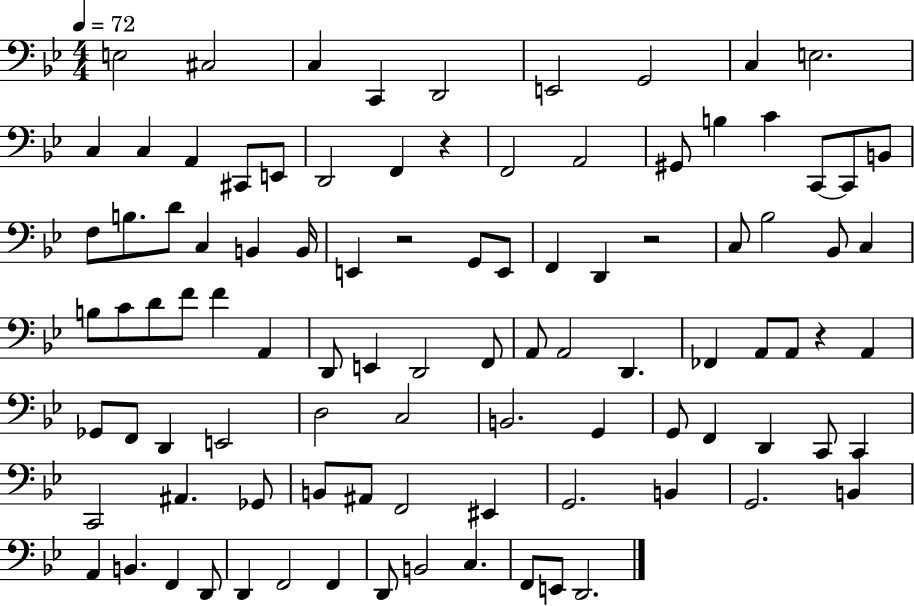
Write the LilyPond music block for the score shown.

{
  \clef bass
  \numericTimeSignature
  \time 4/4
  \key bes \major
  \tempo 4 = 72
  e2 cis2 | c4 c,4 d,2 | e,2 g,2 | c4 e2. | \break c4 c4 a,4 cis,8 e,8 | d,2 f,4 r4 | f,2 a,2 | gis,8 b4 c'4 c,8~ c,8 b,8 | \break f8 b8. d'8 c4 b,4 b,16 | e,4 r2 g,8 e,8 | f,4 d,4 r2 | c8 bes2 bes,8 c4 | \break b8 c'8 d'8 f'8 f'4 a,4 | d,8 e,4 d,2 f,8 | a,8 a,2 d,4. | fes,4 a,8 a,8 r4 a,4 | \break ges,8 f,8 d,4 e,2 | d2 c2 | b,2. g,4 | g,8 f,4 d,4 c,8 c,4 | \break c,2 ais,4. ges,8 | b,8 ais,8 f,2 eis,4 | g,2. b,4 | g,2. b,4 | \break a,4 b,4. f,4 d,8 | d,4 f,2 f,4 | d,8 b,2 c4. | f,8 e,8 d,2. | \break \bar "|."
}